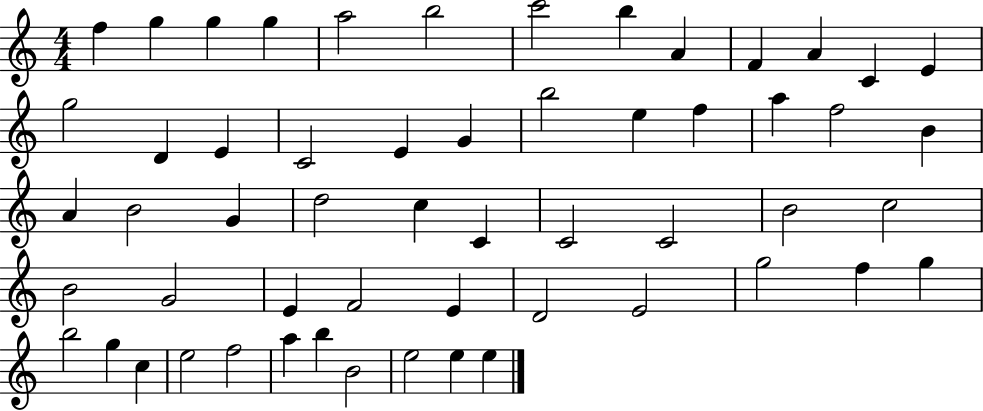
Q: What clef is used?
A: treble